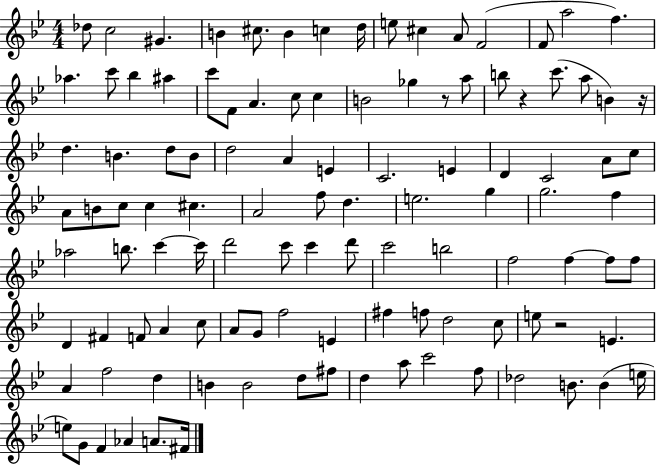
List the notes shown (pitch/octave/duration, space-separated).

Db5/e C5/h G#4/q. B4/q C#5/e. B4/q C5/q D5/s E5/e C#5/q A4/e F4/h F4/e A5/h F5/q. Ab5/q. C6/e Bb5/q A#5/q C6/e F4/e A4/q. C5/e C5/q B4/h Gb5/q R/e A5/e B5/e R/q C6/e. A5/e B4/q R/s D5/q. B4/q. D5/e B4/e D5/h A4/q E4/q C4/h. E4/q D4/q C4/h A4/e C5/e A4/e B4/e C5/e C5/q C#5/q. A4/h F5/e D5/q. E5/h. G5/q G5/h. F5/q Ab5/h B5/e. C6/q C6/s D6/h C6/e C6/q D6/e C6/h B5/h F5/h F5/q F5/e F5/e D4/q F#4/q F4/e A4/q C5/e A4/e G4/e F5/h E4/q F#5/q F5/e D5/h C5/e E5/e R/h E4/q. A4/q F5/h D5/q B4/q B4/h D5/e F#5/e D5/q A5/e C6/h F5/e Db5/h B4/e. B4/q E5/s E5/e G4/e F4/q Ab4/q A4/e. F#4/s